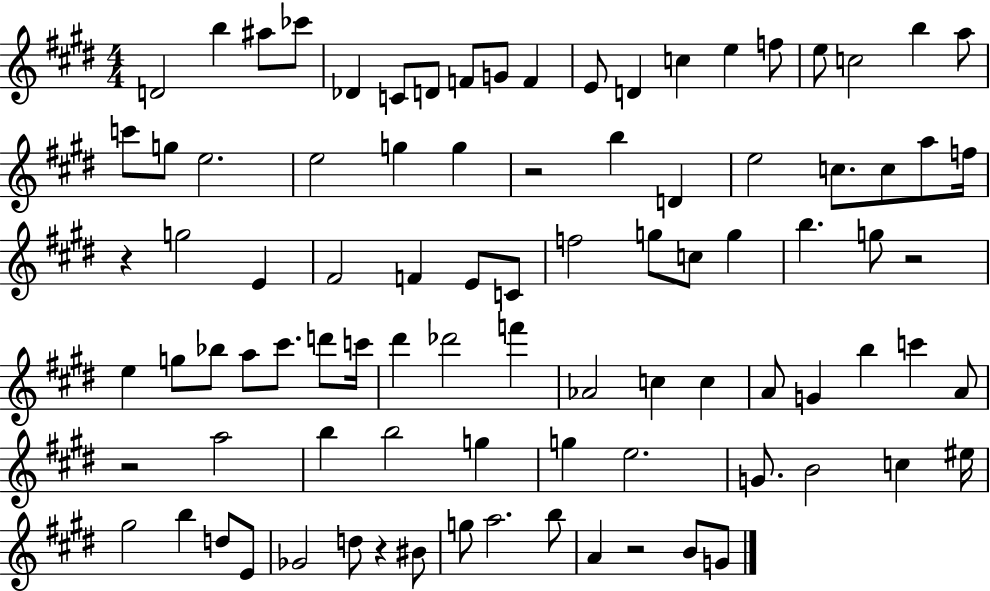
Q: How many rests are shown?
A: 6